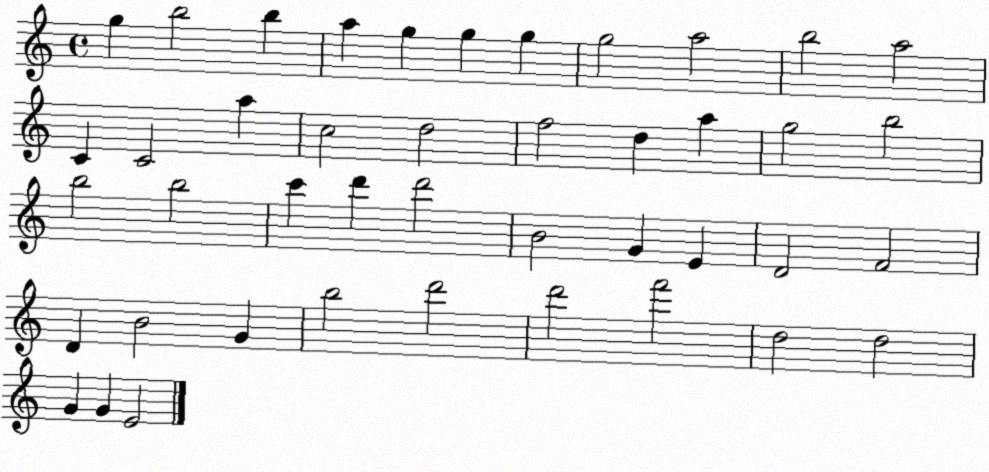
X:1
T:
M:C
L:1/8
K:C
g2 b4 b2 | a2 g2 g2 g2 | g4 a4 | b4 a4 |
C2 C4 a2 | c4 d4 | f4 d2 a2 | g4 b4 |
b4 b4 | c'2 d'2 d'4 | B4 G2 E2 | D4 F4 |
D2 B4 G2 | b4 d'4 | d'4 f'4 | d4 d4 |
G2 G2 E4 |]